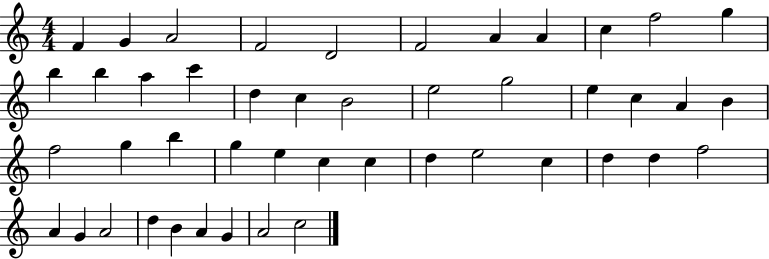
X:1
T:
M:4/4
L:1/8
K:C
F2 G2 A4 | F4 D4 | F4 A2 A2 | c2 f4 g2 |
b2 b2 a2 c'2 | d2 c2 B4 | e4 g4 | e2 c2 A2 B2 |
f4 g2 b2 | g2 e2 c2 c2 | d2 e4 c2 | d2 d2 f4 |
A2 G2 A4 | d2 B2 A2 G2 | A4 c4 |]